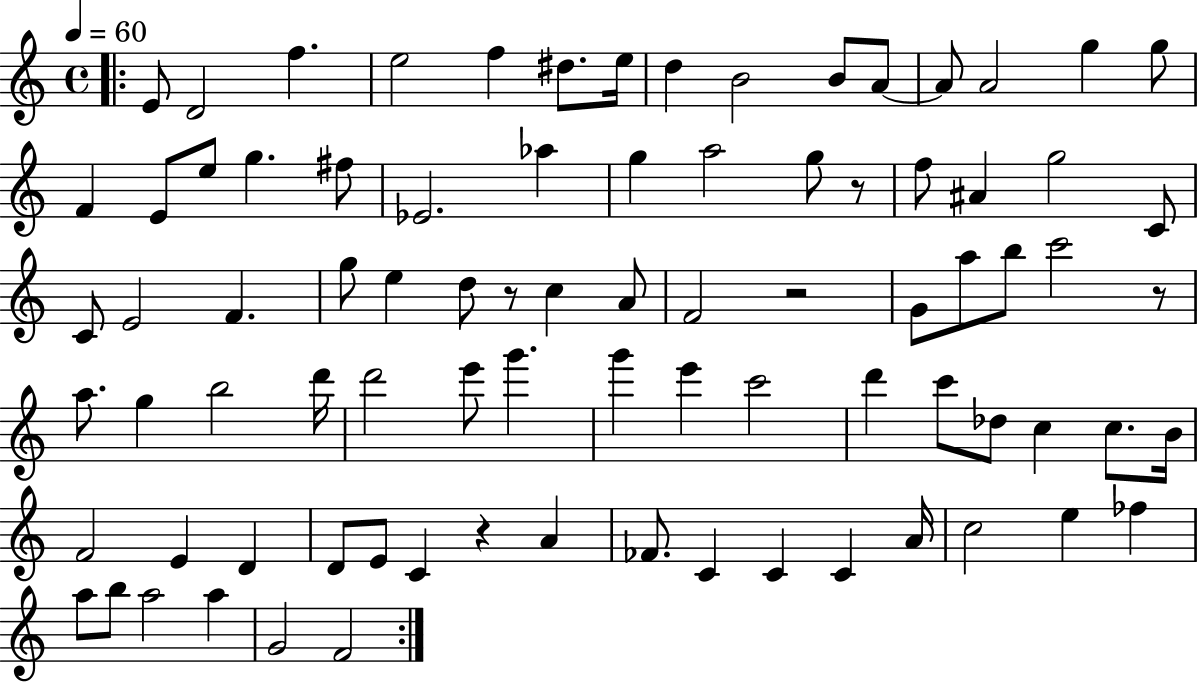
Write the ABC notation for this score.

X:1
T:
M:C
L:1/8
Q:1/4=60
K:C
|: E D4 f3 | e4 f2 ^d3/2 e/2 | d2 B4 B A- | A A4 g2 g |
F2 E e g3 ^f | _E6 _a2 | g2 a4 g z | f ^A2 g4 C |
C E4 F3 | g e2 d z c2 A | F4 z4 | G a b c'4 z |
a3/2 g2 b4 d'/2 | d'4 e' g'3 | g'2 e'2 c'4 | d'2 c' _d c2 c3/2 B/2 |
F4 E2 D2 | D E C2 z2 A2 | _F3/2 C2 C2 C2 A/2 | c4 e2 _f2 |
a b a4 a2 | G4 F4 :|